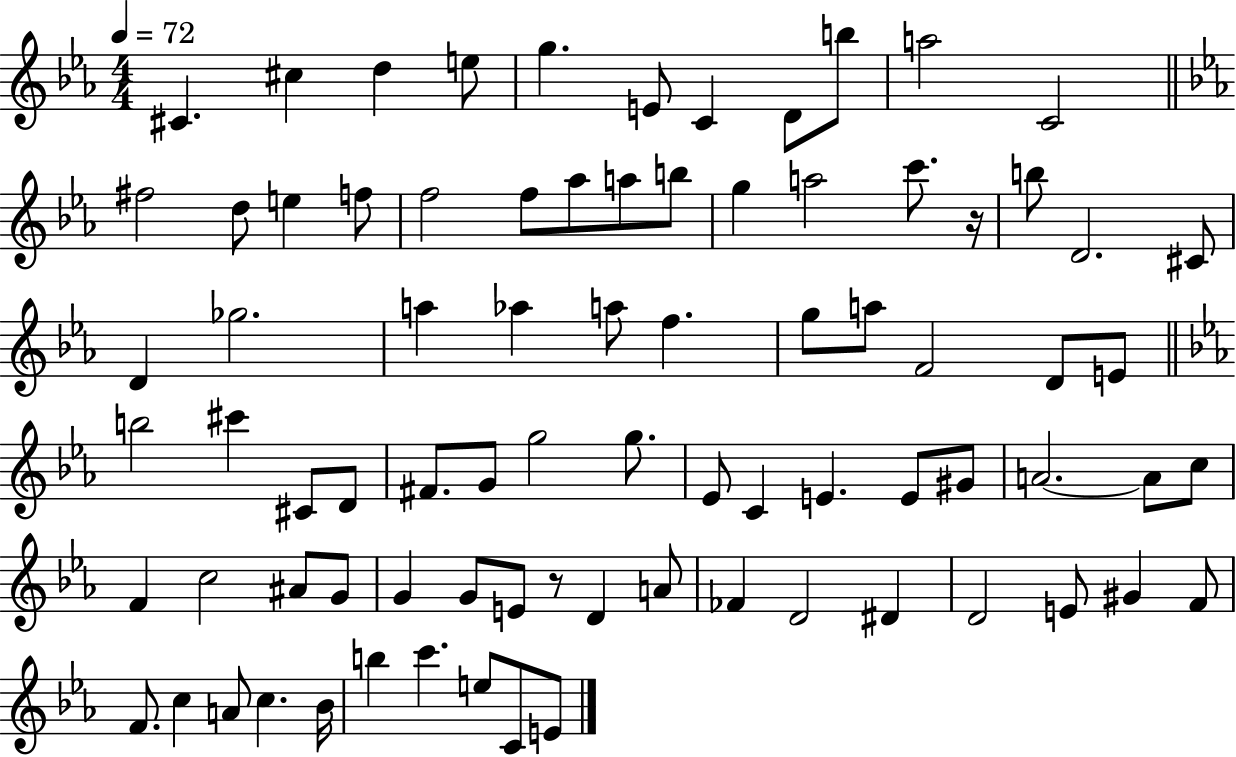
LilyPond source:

{
  \clef treble
  \numericTimeSignature
  \time 4/4
  \key ees \major
  \tempo 4 = 72
  cis'4. cis''4 d''4 e''8 | g''4. e'8 c'4 d'8 b''8 | a''2 c'2 | \bar "||" \break \key ees \major fis''2 d''8 e''4 f''8 | f''2 f''8 aes''8 a''8 b''8 | g''4 a''2 c'''8. r16 | b''8 d'2. cis'8 | \break d'4 ges''2. | a''4 aes''4 a''8 f''4. | g''8 a''8 f'2 d'8 e'8 | \bar "||" \break \key ees \major b''2 cis'''4 cis'8 d'8 | fis'8. g'8 g''2 g''8. | ees'8 c'4 e'4. e'8 gis'8 | a'2.~ a'8 c''8 | \break f'4 c''2 ais'8 g'8 | g'4 g'8 e'8 r8 d'4 a'8 | fes'4 d'2 dis'4 | d'2 e'8 gis'4 f'8 | \break f'8. c''4 a'8 c''4. bes'16 | b''4 c'''4. e''8 c'8 e'8 | \bar "|."
}